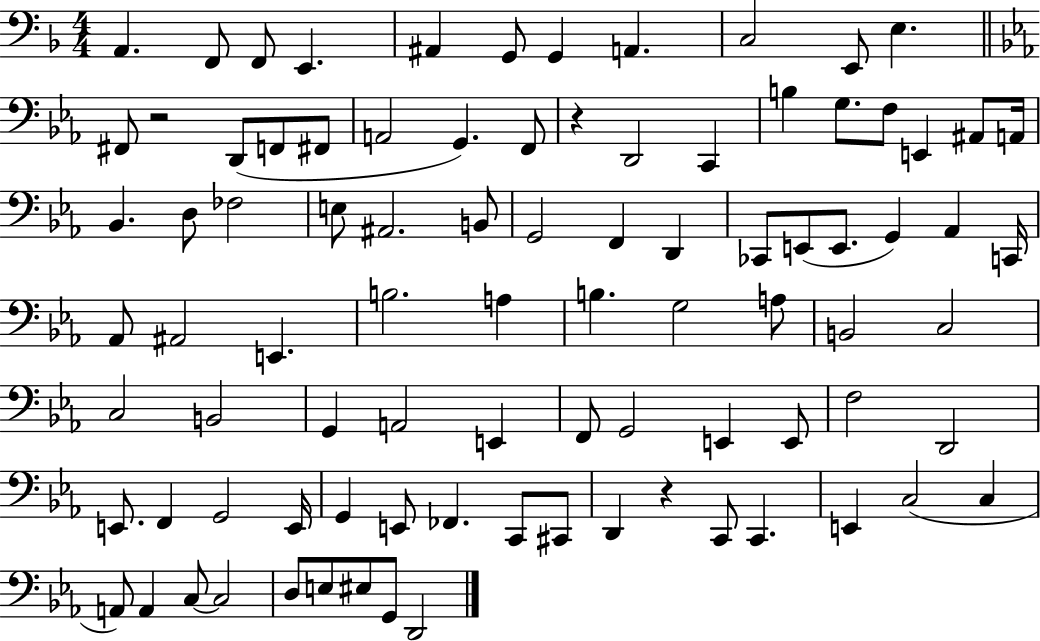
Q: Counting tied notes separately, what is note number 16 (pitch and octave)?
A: A2